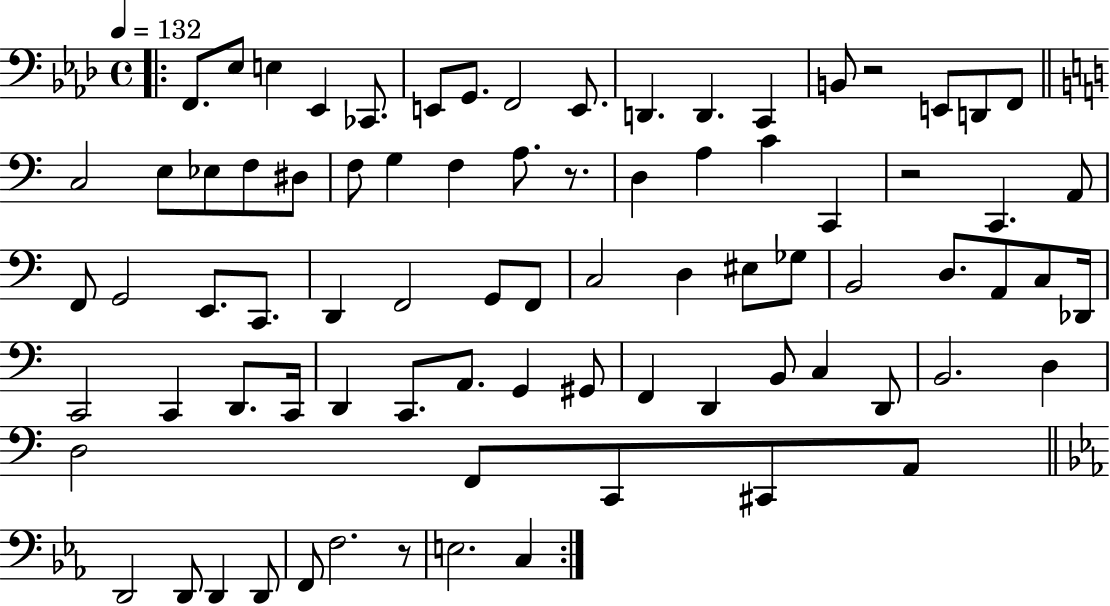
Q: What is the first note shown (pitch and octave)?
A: F2